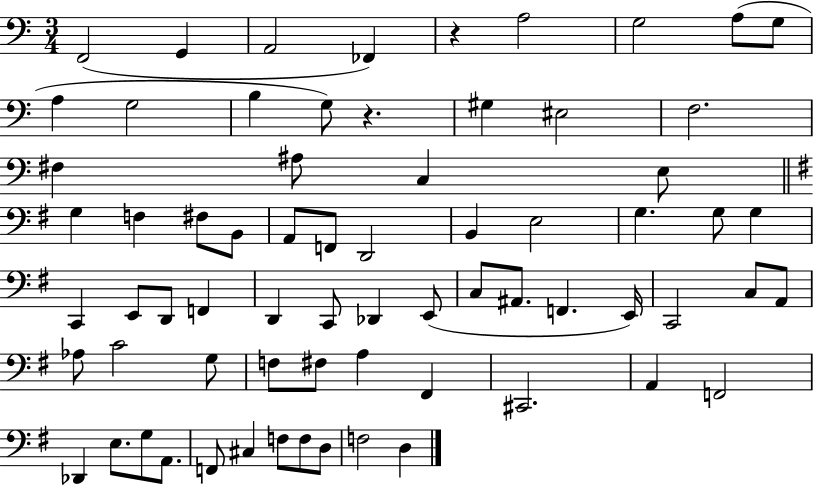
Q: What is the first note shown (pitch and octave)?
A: F2